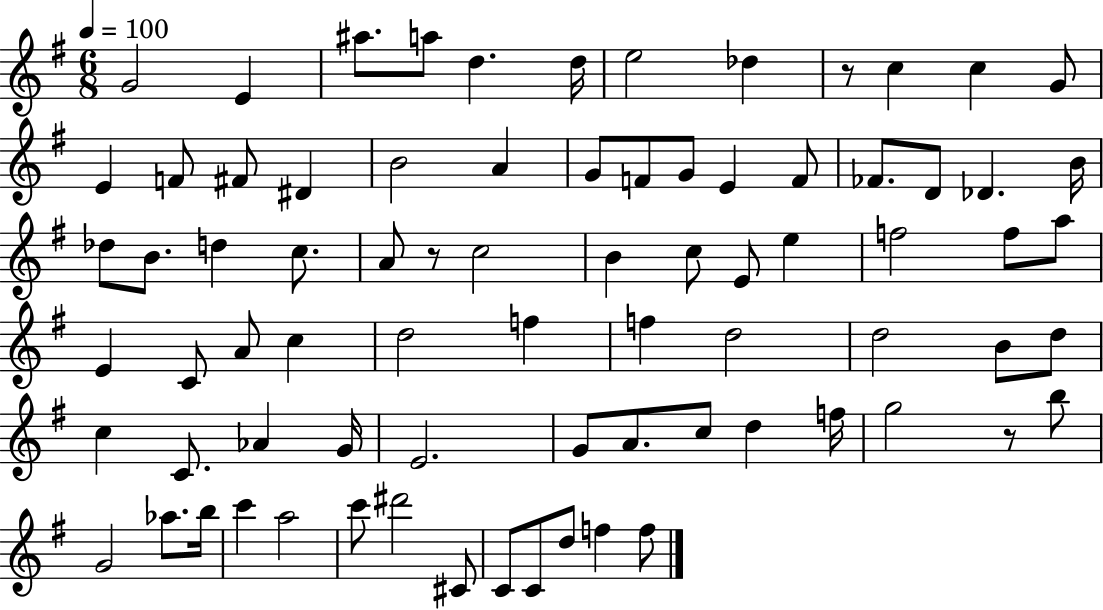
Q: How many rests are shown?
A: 3